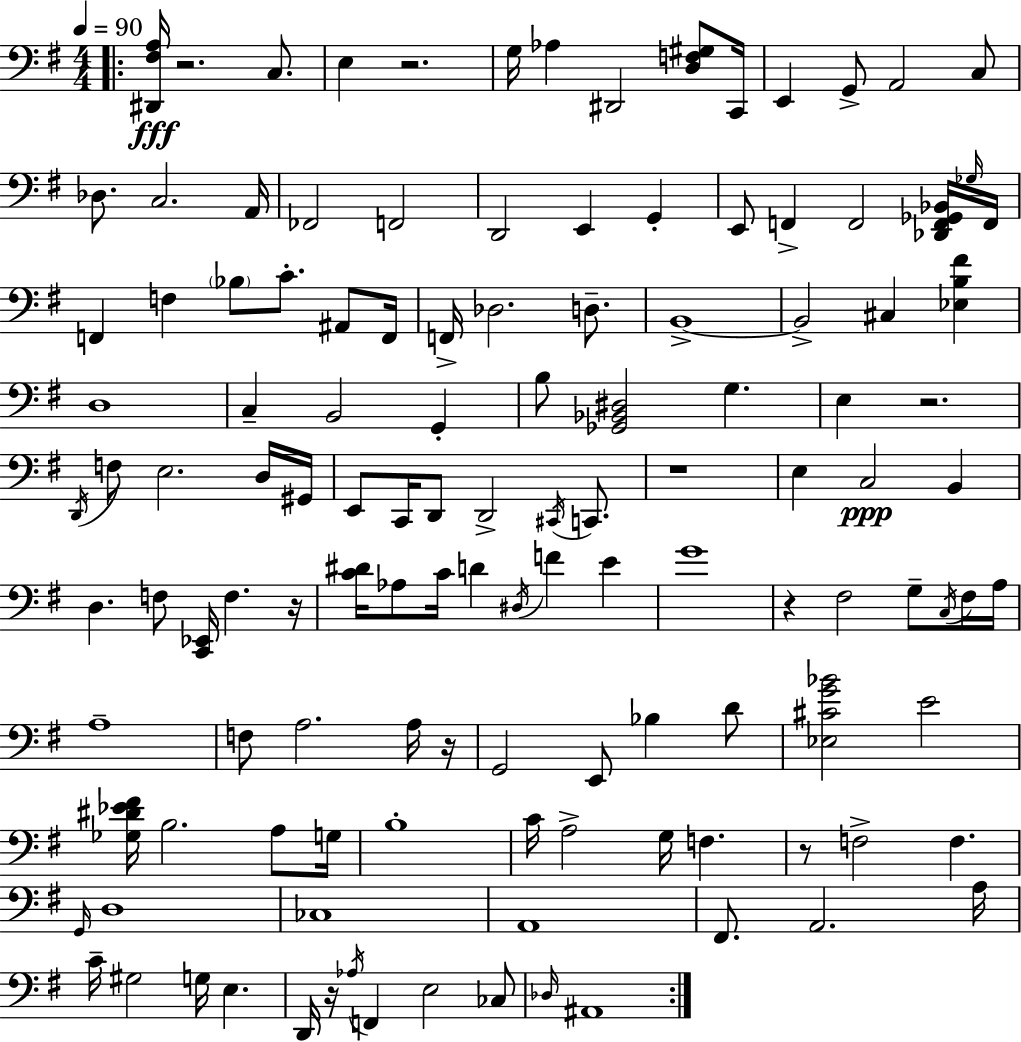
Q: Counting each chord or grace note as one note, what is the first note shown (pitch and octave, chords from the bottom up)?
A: [D#2,F#3,A3]